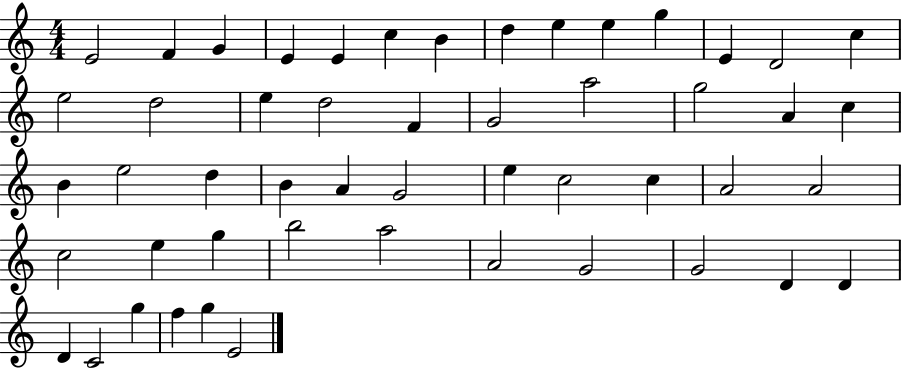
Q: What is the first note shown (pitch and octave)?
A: E4